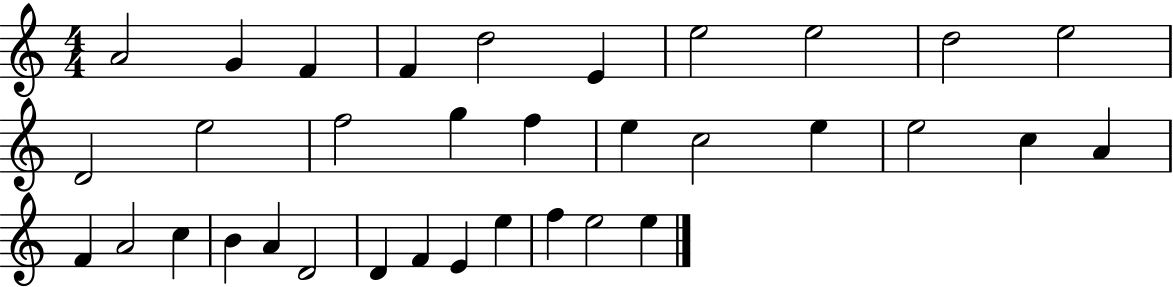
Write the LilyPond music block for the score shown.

{
  \clef treble
  \numericTimeSignature
  \time 4/4
  \key c \major
  a'2 g'4 f'4 | f'4 d''2 e'4 | e''2 e''2 | d''2 e''2 | \break d'2 e''2 | f''2 g''4 f''4 | e''4 c''2 e''4 | e''2 c''4 a'4 | \break f'4 a'2 c''4 | b'4 a'4 d'2 | d'4 f'4 e'4 e''4 | f''4 e''2 e''4 | \break \bar "|."
}